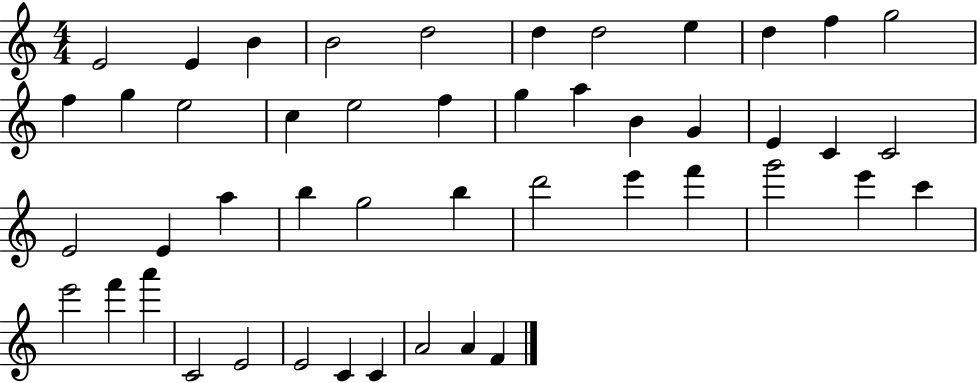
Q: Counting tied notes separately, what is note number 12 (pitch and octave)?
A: F5